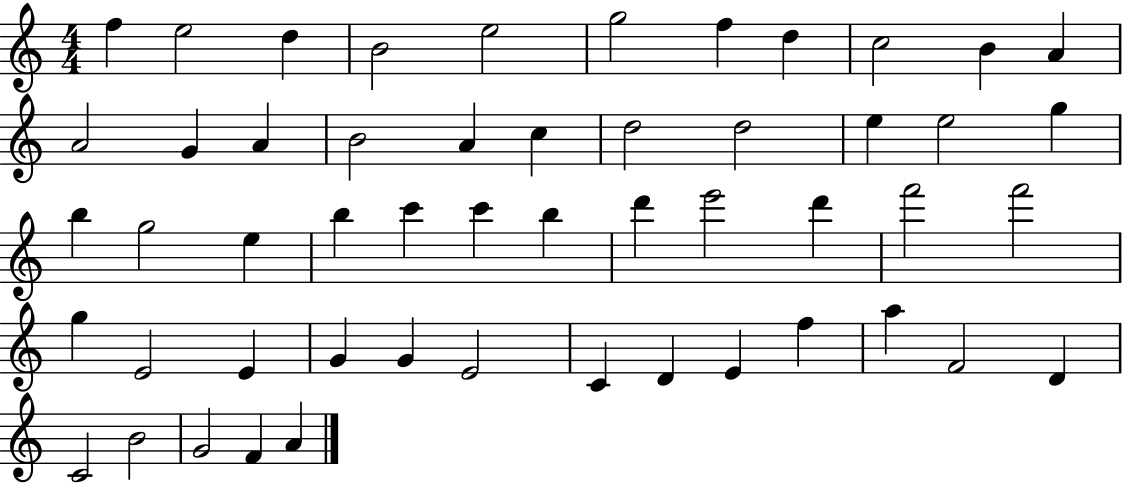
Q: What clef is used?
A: treble